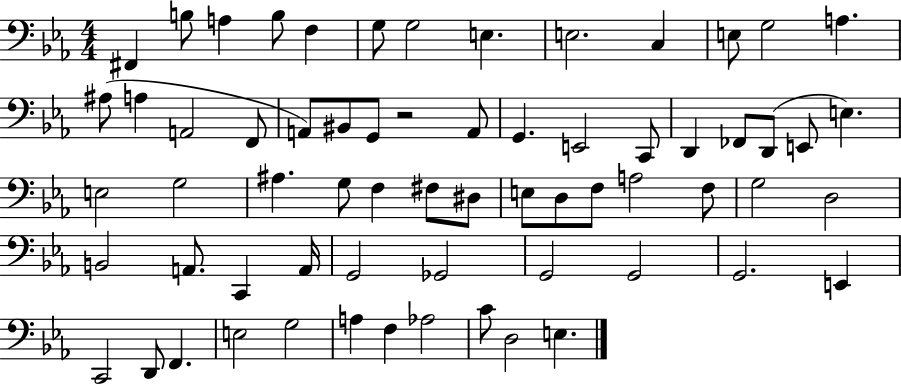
X:1
T:
M:4/4
L:1/8
K:Eb clef=bass
^F,,2 =B, =A,2 =B, =F,2 | G, G,4 =E,3 | =E,6 C,2 | =E, G,4 =A,3 |
(^A, =A,2 =A,,4 F,, | =A,,) ^B,, G,, z4 =A,, | G,,3 =E,,4 C,, | D,,2 _F,, (D,, =E,, =E,3) |
=E,4 G,4 | ^A,3 G, F,2 ^F, ^D, | =E, D, F, =A,4 F, | G,4 D,4 |
=B,,4 =A,,3/2 C,,2 =A,,/2 | G,,4 _G,,4 | G,,4 G,,4 | G,,6 =E,,2 |
C,,4 D,, F,,3 | =E,4 G,4 | =A,2 F,2 _A,4 | C D,4 =E,3 |]